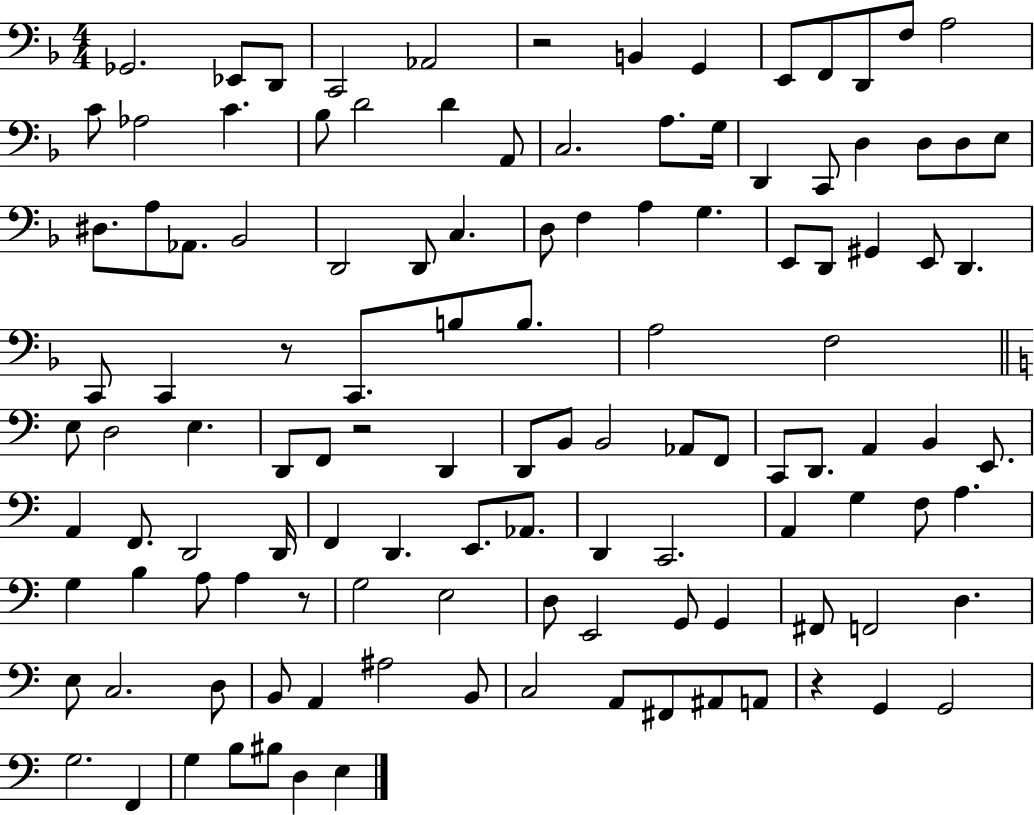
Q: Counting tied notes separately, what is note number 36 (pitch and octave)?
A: D3